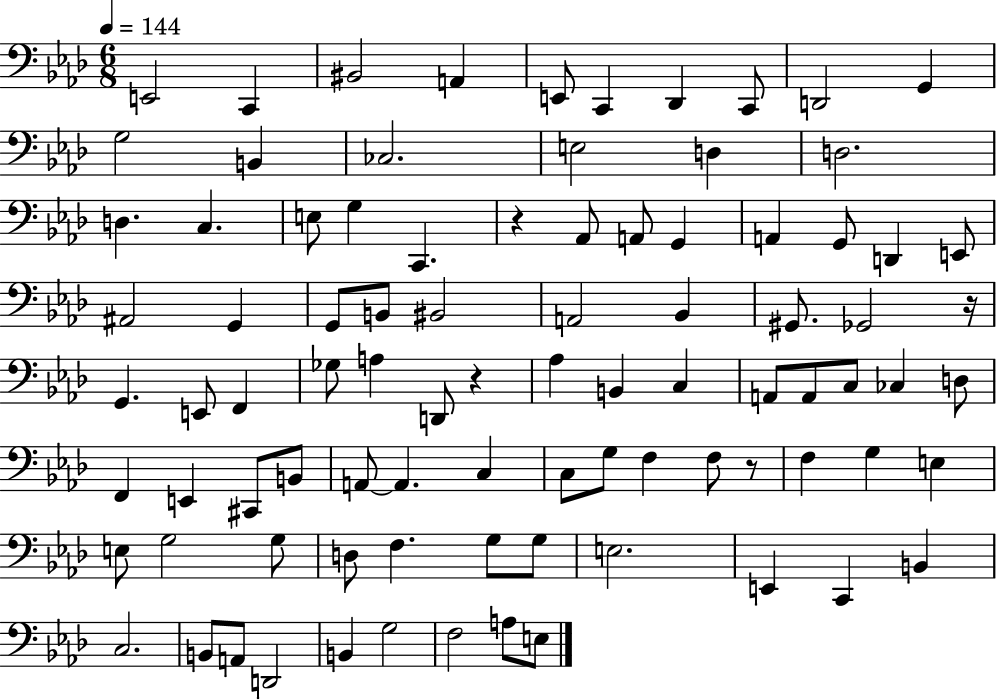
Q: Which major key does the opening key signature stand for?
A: Ab major